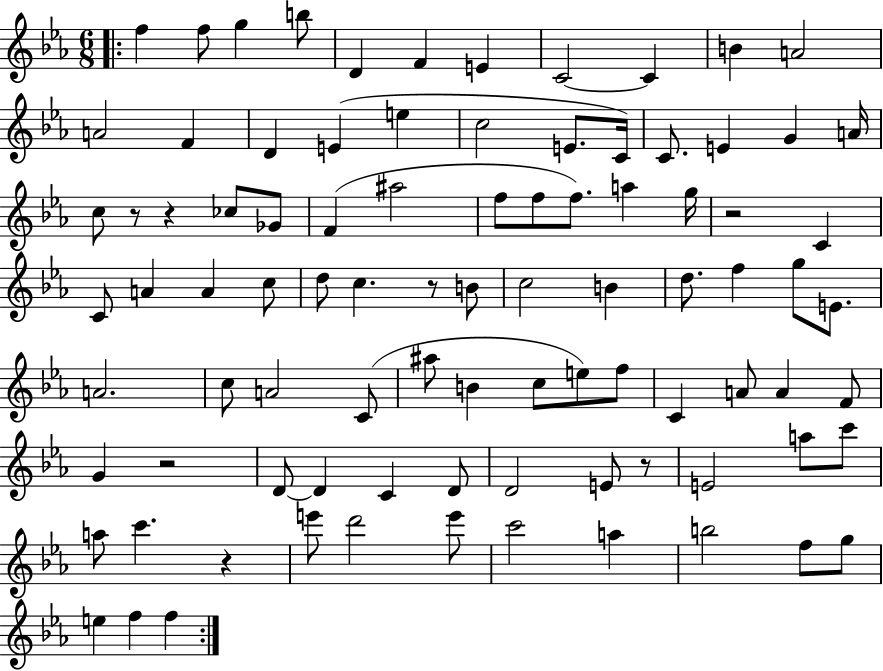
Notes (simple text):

F5/q F5/e G5/q B5/e D4/q F4/q E4/q C4/h C4/q B4/q A4/h A4/h F4/q D4/q E4/q E5/q C5/h E4/e. C4/s C4/e. E4/q G4/q A4/s C5/e R/e R/q Cb5/e Gb4/e F4/q A#5/h F5/e F5/e F5/e. A5/q G5/s R/h C4/q C4/e A4/q A4/q C5/e D5/e C5/q. R/e B4/e C5/h B4/q D5/e. F5/q G5/e E4/e. A4/h. C5/e A4/h C4/e A#5/e B4/q C5/e E5/e F5/e C4/q A4/e A4/q F4/e G4/q R/h D4/e D4/q C4/q D4/e D4/h E4/e R/e E4/h A5/e C6/e A5/e C6/q. R/q E6/e D6/h E6/e C6/h A5/q B5/h F5/e G5/e E5/q F5/q F5/q